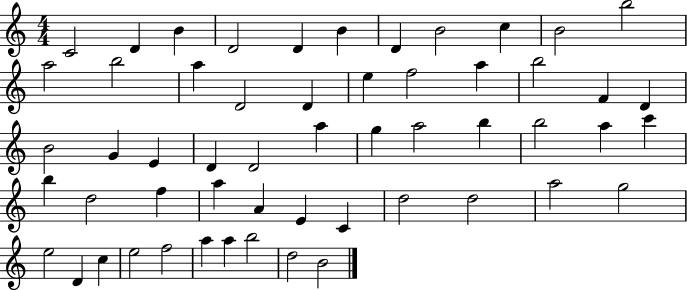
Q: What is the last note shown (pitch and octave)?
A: B4